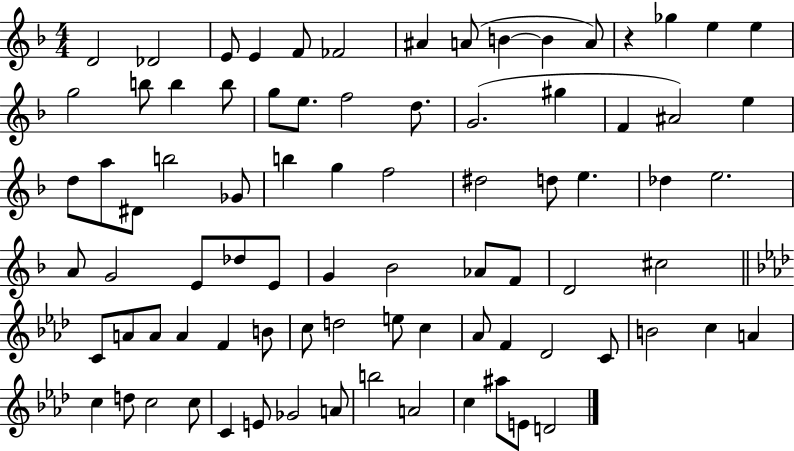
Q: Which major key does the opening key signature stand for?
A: F major